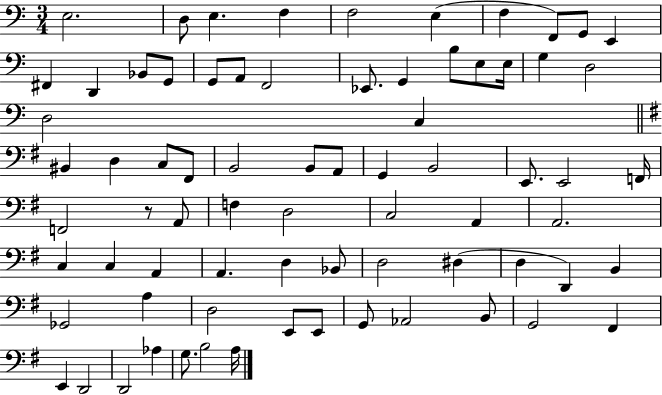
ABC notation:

X:1
T:
M:3/4
L:1/8
K:C clef=bass
E,6 | D, E,3 F,2 | F,4 (E,2 | F,2 F,,) G,, E,,2 |
^F,,2 D,,2 _B,, G,, | G,, A,, F,,4 | _E,,3/2 G,,2 B, =E, =E,/2 | G,2 D,4 |
D,4 C,2 ||
K:Em clef=bass
^B,,2 D,2 C, F,, | B,,4 B,, A,, | G,,2 B,,4 | E,,3/2 E,,4 =F,,/2 |
=F,,4 z A,, | =F,2 D,4 | C,4 A,,2 | A,,6 |
C,2 C,2 A,,2 | A,,3 D,2 _B,, | D,4 (^D,2 | D,2 D,,2) B,,2 |
_G,,4 A,2 | D,4 E,, E,, | G,, _A,,4 B,, | G,,4 F,,2 |
E,,2 D,,4 | D,,4 _A,2 | G,3/2 B,4 A,/2 |]